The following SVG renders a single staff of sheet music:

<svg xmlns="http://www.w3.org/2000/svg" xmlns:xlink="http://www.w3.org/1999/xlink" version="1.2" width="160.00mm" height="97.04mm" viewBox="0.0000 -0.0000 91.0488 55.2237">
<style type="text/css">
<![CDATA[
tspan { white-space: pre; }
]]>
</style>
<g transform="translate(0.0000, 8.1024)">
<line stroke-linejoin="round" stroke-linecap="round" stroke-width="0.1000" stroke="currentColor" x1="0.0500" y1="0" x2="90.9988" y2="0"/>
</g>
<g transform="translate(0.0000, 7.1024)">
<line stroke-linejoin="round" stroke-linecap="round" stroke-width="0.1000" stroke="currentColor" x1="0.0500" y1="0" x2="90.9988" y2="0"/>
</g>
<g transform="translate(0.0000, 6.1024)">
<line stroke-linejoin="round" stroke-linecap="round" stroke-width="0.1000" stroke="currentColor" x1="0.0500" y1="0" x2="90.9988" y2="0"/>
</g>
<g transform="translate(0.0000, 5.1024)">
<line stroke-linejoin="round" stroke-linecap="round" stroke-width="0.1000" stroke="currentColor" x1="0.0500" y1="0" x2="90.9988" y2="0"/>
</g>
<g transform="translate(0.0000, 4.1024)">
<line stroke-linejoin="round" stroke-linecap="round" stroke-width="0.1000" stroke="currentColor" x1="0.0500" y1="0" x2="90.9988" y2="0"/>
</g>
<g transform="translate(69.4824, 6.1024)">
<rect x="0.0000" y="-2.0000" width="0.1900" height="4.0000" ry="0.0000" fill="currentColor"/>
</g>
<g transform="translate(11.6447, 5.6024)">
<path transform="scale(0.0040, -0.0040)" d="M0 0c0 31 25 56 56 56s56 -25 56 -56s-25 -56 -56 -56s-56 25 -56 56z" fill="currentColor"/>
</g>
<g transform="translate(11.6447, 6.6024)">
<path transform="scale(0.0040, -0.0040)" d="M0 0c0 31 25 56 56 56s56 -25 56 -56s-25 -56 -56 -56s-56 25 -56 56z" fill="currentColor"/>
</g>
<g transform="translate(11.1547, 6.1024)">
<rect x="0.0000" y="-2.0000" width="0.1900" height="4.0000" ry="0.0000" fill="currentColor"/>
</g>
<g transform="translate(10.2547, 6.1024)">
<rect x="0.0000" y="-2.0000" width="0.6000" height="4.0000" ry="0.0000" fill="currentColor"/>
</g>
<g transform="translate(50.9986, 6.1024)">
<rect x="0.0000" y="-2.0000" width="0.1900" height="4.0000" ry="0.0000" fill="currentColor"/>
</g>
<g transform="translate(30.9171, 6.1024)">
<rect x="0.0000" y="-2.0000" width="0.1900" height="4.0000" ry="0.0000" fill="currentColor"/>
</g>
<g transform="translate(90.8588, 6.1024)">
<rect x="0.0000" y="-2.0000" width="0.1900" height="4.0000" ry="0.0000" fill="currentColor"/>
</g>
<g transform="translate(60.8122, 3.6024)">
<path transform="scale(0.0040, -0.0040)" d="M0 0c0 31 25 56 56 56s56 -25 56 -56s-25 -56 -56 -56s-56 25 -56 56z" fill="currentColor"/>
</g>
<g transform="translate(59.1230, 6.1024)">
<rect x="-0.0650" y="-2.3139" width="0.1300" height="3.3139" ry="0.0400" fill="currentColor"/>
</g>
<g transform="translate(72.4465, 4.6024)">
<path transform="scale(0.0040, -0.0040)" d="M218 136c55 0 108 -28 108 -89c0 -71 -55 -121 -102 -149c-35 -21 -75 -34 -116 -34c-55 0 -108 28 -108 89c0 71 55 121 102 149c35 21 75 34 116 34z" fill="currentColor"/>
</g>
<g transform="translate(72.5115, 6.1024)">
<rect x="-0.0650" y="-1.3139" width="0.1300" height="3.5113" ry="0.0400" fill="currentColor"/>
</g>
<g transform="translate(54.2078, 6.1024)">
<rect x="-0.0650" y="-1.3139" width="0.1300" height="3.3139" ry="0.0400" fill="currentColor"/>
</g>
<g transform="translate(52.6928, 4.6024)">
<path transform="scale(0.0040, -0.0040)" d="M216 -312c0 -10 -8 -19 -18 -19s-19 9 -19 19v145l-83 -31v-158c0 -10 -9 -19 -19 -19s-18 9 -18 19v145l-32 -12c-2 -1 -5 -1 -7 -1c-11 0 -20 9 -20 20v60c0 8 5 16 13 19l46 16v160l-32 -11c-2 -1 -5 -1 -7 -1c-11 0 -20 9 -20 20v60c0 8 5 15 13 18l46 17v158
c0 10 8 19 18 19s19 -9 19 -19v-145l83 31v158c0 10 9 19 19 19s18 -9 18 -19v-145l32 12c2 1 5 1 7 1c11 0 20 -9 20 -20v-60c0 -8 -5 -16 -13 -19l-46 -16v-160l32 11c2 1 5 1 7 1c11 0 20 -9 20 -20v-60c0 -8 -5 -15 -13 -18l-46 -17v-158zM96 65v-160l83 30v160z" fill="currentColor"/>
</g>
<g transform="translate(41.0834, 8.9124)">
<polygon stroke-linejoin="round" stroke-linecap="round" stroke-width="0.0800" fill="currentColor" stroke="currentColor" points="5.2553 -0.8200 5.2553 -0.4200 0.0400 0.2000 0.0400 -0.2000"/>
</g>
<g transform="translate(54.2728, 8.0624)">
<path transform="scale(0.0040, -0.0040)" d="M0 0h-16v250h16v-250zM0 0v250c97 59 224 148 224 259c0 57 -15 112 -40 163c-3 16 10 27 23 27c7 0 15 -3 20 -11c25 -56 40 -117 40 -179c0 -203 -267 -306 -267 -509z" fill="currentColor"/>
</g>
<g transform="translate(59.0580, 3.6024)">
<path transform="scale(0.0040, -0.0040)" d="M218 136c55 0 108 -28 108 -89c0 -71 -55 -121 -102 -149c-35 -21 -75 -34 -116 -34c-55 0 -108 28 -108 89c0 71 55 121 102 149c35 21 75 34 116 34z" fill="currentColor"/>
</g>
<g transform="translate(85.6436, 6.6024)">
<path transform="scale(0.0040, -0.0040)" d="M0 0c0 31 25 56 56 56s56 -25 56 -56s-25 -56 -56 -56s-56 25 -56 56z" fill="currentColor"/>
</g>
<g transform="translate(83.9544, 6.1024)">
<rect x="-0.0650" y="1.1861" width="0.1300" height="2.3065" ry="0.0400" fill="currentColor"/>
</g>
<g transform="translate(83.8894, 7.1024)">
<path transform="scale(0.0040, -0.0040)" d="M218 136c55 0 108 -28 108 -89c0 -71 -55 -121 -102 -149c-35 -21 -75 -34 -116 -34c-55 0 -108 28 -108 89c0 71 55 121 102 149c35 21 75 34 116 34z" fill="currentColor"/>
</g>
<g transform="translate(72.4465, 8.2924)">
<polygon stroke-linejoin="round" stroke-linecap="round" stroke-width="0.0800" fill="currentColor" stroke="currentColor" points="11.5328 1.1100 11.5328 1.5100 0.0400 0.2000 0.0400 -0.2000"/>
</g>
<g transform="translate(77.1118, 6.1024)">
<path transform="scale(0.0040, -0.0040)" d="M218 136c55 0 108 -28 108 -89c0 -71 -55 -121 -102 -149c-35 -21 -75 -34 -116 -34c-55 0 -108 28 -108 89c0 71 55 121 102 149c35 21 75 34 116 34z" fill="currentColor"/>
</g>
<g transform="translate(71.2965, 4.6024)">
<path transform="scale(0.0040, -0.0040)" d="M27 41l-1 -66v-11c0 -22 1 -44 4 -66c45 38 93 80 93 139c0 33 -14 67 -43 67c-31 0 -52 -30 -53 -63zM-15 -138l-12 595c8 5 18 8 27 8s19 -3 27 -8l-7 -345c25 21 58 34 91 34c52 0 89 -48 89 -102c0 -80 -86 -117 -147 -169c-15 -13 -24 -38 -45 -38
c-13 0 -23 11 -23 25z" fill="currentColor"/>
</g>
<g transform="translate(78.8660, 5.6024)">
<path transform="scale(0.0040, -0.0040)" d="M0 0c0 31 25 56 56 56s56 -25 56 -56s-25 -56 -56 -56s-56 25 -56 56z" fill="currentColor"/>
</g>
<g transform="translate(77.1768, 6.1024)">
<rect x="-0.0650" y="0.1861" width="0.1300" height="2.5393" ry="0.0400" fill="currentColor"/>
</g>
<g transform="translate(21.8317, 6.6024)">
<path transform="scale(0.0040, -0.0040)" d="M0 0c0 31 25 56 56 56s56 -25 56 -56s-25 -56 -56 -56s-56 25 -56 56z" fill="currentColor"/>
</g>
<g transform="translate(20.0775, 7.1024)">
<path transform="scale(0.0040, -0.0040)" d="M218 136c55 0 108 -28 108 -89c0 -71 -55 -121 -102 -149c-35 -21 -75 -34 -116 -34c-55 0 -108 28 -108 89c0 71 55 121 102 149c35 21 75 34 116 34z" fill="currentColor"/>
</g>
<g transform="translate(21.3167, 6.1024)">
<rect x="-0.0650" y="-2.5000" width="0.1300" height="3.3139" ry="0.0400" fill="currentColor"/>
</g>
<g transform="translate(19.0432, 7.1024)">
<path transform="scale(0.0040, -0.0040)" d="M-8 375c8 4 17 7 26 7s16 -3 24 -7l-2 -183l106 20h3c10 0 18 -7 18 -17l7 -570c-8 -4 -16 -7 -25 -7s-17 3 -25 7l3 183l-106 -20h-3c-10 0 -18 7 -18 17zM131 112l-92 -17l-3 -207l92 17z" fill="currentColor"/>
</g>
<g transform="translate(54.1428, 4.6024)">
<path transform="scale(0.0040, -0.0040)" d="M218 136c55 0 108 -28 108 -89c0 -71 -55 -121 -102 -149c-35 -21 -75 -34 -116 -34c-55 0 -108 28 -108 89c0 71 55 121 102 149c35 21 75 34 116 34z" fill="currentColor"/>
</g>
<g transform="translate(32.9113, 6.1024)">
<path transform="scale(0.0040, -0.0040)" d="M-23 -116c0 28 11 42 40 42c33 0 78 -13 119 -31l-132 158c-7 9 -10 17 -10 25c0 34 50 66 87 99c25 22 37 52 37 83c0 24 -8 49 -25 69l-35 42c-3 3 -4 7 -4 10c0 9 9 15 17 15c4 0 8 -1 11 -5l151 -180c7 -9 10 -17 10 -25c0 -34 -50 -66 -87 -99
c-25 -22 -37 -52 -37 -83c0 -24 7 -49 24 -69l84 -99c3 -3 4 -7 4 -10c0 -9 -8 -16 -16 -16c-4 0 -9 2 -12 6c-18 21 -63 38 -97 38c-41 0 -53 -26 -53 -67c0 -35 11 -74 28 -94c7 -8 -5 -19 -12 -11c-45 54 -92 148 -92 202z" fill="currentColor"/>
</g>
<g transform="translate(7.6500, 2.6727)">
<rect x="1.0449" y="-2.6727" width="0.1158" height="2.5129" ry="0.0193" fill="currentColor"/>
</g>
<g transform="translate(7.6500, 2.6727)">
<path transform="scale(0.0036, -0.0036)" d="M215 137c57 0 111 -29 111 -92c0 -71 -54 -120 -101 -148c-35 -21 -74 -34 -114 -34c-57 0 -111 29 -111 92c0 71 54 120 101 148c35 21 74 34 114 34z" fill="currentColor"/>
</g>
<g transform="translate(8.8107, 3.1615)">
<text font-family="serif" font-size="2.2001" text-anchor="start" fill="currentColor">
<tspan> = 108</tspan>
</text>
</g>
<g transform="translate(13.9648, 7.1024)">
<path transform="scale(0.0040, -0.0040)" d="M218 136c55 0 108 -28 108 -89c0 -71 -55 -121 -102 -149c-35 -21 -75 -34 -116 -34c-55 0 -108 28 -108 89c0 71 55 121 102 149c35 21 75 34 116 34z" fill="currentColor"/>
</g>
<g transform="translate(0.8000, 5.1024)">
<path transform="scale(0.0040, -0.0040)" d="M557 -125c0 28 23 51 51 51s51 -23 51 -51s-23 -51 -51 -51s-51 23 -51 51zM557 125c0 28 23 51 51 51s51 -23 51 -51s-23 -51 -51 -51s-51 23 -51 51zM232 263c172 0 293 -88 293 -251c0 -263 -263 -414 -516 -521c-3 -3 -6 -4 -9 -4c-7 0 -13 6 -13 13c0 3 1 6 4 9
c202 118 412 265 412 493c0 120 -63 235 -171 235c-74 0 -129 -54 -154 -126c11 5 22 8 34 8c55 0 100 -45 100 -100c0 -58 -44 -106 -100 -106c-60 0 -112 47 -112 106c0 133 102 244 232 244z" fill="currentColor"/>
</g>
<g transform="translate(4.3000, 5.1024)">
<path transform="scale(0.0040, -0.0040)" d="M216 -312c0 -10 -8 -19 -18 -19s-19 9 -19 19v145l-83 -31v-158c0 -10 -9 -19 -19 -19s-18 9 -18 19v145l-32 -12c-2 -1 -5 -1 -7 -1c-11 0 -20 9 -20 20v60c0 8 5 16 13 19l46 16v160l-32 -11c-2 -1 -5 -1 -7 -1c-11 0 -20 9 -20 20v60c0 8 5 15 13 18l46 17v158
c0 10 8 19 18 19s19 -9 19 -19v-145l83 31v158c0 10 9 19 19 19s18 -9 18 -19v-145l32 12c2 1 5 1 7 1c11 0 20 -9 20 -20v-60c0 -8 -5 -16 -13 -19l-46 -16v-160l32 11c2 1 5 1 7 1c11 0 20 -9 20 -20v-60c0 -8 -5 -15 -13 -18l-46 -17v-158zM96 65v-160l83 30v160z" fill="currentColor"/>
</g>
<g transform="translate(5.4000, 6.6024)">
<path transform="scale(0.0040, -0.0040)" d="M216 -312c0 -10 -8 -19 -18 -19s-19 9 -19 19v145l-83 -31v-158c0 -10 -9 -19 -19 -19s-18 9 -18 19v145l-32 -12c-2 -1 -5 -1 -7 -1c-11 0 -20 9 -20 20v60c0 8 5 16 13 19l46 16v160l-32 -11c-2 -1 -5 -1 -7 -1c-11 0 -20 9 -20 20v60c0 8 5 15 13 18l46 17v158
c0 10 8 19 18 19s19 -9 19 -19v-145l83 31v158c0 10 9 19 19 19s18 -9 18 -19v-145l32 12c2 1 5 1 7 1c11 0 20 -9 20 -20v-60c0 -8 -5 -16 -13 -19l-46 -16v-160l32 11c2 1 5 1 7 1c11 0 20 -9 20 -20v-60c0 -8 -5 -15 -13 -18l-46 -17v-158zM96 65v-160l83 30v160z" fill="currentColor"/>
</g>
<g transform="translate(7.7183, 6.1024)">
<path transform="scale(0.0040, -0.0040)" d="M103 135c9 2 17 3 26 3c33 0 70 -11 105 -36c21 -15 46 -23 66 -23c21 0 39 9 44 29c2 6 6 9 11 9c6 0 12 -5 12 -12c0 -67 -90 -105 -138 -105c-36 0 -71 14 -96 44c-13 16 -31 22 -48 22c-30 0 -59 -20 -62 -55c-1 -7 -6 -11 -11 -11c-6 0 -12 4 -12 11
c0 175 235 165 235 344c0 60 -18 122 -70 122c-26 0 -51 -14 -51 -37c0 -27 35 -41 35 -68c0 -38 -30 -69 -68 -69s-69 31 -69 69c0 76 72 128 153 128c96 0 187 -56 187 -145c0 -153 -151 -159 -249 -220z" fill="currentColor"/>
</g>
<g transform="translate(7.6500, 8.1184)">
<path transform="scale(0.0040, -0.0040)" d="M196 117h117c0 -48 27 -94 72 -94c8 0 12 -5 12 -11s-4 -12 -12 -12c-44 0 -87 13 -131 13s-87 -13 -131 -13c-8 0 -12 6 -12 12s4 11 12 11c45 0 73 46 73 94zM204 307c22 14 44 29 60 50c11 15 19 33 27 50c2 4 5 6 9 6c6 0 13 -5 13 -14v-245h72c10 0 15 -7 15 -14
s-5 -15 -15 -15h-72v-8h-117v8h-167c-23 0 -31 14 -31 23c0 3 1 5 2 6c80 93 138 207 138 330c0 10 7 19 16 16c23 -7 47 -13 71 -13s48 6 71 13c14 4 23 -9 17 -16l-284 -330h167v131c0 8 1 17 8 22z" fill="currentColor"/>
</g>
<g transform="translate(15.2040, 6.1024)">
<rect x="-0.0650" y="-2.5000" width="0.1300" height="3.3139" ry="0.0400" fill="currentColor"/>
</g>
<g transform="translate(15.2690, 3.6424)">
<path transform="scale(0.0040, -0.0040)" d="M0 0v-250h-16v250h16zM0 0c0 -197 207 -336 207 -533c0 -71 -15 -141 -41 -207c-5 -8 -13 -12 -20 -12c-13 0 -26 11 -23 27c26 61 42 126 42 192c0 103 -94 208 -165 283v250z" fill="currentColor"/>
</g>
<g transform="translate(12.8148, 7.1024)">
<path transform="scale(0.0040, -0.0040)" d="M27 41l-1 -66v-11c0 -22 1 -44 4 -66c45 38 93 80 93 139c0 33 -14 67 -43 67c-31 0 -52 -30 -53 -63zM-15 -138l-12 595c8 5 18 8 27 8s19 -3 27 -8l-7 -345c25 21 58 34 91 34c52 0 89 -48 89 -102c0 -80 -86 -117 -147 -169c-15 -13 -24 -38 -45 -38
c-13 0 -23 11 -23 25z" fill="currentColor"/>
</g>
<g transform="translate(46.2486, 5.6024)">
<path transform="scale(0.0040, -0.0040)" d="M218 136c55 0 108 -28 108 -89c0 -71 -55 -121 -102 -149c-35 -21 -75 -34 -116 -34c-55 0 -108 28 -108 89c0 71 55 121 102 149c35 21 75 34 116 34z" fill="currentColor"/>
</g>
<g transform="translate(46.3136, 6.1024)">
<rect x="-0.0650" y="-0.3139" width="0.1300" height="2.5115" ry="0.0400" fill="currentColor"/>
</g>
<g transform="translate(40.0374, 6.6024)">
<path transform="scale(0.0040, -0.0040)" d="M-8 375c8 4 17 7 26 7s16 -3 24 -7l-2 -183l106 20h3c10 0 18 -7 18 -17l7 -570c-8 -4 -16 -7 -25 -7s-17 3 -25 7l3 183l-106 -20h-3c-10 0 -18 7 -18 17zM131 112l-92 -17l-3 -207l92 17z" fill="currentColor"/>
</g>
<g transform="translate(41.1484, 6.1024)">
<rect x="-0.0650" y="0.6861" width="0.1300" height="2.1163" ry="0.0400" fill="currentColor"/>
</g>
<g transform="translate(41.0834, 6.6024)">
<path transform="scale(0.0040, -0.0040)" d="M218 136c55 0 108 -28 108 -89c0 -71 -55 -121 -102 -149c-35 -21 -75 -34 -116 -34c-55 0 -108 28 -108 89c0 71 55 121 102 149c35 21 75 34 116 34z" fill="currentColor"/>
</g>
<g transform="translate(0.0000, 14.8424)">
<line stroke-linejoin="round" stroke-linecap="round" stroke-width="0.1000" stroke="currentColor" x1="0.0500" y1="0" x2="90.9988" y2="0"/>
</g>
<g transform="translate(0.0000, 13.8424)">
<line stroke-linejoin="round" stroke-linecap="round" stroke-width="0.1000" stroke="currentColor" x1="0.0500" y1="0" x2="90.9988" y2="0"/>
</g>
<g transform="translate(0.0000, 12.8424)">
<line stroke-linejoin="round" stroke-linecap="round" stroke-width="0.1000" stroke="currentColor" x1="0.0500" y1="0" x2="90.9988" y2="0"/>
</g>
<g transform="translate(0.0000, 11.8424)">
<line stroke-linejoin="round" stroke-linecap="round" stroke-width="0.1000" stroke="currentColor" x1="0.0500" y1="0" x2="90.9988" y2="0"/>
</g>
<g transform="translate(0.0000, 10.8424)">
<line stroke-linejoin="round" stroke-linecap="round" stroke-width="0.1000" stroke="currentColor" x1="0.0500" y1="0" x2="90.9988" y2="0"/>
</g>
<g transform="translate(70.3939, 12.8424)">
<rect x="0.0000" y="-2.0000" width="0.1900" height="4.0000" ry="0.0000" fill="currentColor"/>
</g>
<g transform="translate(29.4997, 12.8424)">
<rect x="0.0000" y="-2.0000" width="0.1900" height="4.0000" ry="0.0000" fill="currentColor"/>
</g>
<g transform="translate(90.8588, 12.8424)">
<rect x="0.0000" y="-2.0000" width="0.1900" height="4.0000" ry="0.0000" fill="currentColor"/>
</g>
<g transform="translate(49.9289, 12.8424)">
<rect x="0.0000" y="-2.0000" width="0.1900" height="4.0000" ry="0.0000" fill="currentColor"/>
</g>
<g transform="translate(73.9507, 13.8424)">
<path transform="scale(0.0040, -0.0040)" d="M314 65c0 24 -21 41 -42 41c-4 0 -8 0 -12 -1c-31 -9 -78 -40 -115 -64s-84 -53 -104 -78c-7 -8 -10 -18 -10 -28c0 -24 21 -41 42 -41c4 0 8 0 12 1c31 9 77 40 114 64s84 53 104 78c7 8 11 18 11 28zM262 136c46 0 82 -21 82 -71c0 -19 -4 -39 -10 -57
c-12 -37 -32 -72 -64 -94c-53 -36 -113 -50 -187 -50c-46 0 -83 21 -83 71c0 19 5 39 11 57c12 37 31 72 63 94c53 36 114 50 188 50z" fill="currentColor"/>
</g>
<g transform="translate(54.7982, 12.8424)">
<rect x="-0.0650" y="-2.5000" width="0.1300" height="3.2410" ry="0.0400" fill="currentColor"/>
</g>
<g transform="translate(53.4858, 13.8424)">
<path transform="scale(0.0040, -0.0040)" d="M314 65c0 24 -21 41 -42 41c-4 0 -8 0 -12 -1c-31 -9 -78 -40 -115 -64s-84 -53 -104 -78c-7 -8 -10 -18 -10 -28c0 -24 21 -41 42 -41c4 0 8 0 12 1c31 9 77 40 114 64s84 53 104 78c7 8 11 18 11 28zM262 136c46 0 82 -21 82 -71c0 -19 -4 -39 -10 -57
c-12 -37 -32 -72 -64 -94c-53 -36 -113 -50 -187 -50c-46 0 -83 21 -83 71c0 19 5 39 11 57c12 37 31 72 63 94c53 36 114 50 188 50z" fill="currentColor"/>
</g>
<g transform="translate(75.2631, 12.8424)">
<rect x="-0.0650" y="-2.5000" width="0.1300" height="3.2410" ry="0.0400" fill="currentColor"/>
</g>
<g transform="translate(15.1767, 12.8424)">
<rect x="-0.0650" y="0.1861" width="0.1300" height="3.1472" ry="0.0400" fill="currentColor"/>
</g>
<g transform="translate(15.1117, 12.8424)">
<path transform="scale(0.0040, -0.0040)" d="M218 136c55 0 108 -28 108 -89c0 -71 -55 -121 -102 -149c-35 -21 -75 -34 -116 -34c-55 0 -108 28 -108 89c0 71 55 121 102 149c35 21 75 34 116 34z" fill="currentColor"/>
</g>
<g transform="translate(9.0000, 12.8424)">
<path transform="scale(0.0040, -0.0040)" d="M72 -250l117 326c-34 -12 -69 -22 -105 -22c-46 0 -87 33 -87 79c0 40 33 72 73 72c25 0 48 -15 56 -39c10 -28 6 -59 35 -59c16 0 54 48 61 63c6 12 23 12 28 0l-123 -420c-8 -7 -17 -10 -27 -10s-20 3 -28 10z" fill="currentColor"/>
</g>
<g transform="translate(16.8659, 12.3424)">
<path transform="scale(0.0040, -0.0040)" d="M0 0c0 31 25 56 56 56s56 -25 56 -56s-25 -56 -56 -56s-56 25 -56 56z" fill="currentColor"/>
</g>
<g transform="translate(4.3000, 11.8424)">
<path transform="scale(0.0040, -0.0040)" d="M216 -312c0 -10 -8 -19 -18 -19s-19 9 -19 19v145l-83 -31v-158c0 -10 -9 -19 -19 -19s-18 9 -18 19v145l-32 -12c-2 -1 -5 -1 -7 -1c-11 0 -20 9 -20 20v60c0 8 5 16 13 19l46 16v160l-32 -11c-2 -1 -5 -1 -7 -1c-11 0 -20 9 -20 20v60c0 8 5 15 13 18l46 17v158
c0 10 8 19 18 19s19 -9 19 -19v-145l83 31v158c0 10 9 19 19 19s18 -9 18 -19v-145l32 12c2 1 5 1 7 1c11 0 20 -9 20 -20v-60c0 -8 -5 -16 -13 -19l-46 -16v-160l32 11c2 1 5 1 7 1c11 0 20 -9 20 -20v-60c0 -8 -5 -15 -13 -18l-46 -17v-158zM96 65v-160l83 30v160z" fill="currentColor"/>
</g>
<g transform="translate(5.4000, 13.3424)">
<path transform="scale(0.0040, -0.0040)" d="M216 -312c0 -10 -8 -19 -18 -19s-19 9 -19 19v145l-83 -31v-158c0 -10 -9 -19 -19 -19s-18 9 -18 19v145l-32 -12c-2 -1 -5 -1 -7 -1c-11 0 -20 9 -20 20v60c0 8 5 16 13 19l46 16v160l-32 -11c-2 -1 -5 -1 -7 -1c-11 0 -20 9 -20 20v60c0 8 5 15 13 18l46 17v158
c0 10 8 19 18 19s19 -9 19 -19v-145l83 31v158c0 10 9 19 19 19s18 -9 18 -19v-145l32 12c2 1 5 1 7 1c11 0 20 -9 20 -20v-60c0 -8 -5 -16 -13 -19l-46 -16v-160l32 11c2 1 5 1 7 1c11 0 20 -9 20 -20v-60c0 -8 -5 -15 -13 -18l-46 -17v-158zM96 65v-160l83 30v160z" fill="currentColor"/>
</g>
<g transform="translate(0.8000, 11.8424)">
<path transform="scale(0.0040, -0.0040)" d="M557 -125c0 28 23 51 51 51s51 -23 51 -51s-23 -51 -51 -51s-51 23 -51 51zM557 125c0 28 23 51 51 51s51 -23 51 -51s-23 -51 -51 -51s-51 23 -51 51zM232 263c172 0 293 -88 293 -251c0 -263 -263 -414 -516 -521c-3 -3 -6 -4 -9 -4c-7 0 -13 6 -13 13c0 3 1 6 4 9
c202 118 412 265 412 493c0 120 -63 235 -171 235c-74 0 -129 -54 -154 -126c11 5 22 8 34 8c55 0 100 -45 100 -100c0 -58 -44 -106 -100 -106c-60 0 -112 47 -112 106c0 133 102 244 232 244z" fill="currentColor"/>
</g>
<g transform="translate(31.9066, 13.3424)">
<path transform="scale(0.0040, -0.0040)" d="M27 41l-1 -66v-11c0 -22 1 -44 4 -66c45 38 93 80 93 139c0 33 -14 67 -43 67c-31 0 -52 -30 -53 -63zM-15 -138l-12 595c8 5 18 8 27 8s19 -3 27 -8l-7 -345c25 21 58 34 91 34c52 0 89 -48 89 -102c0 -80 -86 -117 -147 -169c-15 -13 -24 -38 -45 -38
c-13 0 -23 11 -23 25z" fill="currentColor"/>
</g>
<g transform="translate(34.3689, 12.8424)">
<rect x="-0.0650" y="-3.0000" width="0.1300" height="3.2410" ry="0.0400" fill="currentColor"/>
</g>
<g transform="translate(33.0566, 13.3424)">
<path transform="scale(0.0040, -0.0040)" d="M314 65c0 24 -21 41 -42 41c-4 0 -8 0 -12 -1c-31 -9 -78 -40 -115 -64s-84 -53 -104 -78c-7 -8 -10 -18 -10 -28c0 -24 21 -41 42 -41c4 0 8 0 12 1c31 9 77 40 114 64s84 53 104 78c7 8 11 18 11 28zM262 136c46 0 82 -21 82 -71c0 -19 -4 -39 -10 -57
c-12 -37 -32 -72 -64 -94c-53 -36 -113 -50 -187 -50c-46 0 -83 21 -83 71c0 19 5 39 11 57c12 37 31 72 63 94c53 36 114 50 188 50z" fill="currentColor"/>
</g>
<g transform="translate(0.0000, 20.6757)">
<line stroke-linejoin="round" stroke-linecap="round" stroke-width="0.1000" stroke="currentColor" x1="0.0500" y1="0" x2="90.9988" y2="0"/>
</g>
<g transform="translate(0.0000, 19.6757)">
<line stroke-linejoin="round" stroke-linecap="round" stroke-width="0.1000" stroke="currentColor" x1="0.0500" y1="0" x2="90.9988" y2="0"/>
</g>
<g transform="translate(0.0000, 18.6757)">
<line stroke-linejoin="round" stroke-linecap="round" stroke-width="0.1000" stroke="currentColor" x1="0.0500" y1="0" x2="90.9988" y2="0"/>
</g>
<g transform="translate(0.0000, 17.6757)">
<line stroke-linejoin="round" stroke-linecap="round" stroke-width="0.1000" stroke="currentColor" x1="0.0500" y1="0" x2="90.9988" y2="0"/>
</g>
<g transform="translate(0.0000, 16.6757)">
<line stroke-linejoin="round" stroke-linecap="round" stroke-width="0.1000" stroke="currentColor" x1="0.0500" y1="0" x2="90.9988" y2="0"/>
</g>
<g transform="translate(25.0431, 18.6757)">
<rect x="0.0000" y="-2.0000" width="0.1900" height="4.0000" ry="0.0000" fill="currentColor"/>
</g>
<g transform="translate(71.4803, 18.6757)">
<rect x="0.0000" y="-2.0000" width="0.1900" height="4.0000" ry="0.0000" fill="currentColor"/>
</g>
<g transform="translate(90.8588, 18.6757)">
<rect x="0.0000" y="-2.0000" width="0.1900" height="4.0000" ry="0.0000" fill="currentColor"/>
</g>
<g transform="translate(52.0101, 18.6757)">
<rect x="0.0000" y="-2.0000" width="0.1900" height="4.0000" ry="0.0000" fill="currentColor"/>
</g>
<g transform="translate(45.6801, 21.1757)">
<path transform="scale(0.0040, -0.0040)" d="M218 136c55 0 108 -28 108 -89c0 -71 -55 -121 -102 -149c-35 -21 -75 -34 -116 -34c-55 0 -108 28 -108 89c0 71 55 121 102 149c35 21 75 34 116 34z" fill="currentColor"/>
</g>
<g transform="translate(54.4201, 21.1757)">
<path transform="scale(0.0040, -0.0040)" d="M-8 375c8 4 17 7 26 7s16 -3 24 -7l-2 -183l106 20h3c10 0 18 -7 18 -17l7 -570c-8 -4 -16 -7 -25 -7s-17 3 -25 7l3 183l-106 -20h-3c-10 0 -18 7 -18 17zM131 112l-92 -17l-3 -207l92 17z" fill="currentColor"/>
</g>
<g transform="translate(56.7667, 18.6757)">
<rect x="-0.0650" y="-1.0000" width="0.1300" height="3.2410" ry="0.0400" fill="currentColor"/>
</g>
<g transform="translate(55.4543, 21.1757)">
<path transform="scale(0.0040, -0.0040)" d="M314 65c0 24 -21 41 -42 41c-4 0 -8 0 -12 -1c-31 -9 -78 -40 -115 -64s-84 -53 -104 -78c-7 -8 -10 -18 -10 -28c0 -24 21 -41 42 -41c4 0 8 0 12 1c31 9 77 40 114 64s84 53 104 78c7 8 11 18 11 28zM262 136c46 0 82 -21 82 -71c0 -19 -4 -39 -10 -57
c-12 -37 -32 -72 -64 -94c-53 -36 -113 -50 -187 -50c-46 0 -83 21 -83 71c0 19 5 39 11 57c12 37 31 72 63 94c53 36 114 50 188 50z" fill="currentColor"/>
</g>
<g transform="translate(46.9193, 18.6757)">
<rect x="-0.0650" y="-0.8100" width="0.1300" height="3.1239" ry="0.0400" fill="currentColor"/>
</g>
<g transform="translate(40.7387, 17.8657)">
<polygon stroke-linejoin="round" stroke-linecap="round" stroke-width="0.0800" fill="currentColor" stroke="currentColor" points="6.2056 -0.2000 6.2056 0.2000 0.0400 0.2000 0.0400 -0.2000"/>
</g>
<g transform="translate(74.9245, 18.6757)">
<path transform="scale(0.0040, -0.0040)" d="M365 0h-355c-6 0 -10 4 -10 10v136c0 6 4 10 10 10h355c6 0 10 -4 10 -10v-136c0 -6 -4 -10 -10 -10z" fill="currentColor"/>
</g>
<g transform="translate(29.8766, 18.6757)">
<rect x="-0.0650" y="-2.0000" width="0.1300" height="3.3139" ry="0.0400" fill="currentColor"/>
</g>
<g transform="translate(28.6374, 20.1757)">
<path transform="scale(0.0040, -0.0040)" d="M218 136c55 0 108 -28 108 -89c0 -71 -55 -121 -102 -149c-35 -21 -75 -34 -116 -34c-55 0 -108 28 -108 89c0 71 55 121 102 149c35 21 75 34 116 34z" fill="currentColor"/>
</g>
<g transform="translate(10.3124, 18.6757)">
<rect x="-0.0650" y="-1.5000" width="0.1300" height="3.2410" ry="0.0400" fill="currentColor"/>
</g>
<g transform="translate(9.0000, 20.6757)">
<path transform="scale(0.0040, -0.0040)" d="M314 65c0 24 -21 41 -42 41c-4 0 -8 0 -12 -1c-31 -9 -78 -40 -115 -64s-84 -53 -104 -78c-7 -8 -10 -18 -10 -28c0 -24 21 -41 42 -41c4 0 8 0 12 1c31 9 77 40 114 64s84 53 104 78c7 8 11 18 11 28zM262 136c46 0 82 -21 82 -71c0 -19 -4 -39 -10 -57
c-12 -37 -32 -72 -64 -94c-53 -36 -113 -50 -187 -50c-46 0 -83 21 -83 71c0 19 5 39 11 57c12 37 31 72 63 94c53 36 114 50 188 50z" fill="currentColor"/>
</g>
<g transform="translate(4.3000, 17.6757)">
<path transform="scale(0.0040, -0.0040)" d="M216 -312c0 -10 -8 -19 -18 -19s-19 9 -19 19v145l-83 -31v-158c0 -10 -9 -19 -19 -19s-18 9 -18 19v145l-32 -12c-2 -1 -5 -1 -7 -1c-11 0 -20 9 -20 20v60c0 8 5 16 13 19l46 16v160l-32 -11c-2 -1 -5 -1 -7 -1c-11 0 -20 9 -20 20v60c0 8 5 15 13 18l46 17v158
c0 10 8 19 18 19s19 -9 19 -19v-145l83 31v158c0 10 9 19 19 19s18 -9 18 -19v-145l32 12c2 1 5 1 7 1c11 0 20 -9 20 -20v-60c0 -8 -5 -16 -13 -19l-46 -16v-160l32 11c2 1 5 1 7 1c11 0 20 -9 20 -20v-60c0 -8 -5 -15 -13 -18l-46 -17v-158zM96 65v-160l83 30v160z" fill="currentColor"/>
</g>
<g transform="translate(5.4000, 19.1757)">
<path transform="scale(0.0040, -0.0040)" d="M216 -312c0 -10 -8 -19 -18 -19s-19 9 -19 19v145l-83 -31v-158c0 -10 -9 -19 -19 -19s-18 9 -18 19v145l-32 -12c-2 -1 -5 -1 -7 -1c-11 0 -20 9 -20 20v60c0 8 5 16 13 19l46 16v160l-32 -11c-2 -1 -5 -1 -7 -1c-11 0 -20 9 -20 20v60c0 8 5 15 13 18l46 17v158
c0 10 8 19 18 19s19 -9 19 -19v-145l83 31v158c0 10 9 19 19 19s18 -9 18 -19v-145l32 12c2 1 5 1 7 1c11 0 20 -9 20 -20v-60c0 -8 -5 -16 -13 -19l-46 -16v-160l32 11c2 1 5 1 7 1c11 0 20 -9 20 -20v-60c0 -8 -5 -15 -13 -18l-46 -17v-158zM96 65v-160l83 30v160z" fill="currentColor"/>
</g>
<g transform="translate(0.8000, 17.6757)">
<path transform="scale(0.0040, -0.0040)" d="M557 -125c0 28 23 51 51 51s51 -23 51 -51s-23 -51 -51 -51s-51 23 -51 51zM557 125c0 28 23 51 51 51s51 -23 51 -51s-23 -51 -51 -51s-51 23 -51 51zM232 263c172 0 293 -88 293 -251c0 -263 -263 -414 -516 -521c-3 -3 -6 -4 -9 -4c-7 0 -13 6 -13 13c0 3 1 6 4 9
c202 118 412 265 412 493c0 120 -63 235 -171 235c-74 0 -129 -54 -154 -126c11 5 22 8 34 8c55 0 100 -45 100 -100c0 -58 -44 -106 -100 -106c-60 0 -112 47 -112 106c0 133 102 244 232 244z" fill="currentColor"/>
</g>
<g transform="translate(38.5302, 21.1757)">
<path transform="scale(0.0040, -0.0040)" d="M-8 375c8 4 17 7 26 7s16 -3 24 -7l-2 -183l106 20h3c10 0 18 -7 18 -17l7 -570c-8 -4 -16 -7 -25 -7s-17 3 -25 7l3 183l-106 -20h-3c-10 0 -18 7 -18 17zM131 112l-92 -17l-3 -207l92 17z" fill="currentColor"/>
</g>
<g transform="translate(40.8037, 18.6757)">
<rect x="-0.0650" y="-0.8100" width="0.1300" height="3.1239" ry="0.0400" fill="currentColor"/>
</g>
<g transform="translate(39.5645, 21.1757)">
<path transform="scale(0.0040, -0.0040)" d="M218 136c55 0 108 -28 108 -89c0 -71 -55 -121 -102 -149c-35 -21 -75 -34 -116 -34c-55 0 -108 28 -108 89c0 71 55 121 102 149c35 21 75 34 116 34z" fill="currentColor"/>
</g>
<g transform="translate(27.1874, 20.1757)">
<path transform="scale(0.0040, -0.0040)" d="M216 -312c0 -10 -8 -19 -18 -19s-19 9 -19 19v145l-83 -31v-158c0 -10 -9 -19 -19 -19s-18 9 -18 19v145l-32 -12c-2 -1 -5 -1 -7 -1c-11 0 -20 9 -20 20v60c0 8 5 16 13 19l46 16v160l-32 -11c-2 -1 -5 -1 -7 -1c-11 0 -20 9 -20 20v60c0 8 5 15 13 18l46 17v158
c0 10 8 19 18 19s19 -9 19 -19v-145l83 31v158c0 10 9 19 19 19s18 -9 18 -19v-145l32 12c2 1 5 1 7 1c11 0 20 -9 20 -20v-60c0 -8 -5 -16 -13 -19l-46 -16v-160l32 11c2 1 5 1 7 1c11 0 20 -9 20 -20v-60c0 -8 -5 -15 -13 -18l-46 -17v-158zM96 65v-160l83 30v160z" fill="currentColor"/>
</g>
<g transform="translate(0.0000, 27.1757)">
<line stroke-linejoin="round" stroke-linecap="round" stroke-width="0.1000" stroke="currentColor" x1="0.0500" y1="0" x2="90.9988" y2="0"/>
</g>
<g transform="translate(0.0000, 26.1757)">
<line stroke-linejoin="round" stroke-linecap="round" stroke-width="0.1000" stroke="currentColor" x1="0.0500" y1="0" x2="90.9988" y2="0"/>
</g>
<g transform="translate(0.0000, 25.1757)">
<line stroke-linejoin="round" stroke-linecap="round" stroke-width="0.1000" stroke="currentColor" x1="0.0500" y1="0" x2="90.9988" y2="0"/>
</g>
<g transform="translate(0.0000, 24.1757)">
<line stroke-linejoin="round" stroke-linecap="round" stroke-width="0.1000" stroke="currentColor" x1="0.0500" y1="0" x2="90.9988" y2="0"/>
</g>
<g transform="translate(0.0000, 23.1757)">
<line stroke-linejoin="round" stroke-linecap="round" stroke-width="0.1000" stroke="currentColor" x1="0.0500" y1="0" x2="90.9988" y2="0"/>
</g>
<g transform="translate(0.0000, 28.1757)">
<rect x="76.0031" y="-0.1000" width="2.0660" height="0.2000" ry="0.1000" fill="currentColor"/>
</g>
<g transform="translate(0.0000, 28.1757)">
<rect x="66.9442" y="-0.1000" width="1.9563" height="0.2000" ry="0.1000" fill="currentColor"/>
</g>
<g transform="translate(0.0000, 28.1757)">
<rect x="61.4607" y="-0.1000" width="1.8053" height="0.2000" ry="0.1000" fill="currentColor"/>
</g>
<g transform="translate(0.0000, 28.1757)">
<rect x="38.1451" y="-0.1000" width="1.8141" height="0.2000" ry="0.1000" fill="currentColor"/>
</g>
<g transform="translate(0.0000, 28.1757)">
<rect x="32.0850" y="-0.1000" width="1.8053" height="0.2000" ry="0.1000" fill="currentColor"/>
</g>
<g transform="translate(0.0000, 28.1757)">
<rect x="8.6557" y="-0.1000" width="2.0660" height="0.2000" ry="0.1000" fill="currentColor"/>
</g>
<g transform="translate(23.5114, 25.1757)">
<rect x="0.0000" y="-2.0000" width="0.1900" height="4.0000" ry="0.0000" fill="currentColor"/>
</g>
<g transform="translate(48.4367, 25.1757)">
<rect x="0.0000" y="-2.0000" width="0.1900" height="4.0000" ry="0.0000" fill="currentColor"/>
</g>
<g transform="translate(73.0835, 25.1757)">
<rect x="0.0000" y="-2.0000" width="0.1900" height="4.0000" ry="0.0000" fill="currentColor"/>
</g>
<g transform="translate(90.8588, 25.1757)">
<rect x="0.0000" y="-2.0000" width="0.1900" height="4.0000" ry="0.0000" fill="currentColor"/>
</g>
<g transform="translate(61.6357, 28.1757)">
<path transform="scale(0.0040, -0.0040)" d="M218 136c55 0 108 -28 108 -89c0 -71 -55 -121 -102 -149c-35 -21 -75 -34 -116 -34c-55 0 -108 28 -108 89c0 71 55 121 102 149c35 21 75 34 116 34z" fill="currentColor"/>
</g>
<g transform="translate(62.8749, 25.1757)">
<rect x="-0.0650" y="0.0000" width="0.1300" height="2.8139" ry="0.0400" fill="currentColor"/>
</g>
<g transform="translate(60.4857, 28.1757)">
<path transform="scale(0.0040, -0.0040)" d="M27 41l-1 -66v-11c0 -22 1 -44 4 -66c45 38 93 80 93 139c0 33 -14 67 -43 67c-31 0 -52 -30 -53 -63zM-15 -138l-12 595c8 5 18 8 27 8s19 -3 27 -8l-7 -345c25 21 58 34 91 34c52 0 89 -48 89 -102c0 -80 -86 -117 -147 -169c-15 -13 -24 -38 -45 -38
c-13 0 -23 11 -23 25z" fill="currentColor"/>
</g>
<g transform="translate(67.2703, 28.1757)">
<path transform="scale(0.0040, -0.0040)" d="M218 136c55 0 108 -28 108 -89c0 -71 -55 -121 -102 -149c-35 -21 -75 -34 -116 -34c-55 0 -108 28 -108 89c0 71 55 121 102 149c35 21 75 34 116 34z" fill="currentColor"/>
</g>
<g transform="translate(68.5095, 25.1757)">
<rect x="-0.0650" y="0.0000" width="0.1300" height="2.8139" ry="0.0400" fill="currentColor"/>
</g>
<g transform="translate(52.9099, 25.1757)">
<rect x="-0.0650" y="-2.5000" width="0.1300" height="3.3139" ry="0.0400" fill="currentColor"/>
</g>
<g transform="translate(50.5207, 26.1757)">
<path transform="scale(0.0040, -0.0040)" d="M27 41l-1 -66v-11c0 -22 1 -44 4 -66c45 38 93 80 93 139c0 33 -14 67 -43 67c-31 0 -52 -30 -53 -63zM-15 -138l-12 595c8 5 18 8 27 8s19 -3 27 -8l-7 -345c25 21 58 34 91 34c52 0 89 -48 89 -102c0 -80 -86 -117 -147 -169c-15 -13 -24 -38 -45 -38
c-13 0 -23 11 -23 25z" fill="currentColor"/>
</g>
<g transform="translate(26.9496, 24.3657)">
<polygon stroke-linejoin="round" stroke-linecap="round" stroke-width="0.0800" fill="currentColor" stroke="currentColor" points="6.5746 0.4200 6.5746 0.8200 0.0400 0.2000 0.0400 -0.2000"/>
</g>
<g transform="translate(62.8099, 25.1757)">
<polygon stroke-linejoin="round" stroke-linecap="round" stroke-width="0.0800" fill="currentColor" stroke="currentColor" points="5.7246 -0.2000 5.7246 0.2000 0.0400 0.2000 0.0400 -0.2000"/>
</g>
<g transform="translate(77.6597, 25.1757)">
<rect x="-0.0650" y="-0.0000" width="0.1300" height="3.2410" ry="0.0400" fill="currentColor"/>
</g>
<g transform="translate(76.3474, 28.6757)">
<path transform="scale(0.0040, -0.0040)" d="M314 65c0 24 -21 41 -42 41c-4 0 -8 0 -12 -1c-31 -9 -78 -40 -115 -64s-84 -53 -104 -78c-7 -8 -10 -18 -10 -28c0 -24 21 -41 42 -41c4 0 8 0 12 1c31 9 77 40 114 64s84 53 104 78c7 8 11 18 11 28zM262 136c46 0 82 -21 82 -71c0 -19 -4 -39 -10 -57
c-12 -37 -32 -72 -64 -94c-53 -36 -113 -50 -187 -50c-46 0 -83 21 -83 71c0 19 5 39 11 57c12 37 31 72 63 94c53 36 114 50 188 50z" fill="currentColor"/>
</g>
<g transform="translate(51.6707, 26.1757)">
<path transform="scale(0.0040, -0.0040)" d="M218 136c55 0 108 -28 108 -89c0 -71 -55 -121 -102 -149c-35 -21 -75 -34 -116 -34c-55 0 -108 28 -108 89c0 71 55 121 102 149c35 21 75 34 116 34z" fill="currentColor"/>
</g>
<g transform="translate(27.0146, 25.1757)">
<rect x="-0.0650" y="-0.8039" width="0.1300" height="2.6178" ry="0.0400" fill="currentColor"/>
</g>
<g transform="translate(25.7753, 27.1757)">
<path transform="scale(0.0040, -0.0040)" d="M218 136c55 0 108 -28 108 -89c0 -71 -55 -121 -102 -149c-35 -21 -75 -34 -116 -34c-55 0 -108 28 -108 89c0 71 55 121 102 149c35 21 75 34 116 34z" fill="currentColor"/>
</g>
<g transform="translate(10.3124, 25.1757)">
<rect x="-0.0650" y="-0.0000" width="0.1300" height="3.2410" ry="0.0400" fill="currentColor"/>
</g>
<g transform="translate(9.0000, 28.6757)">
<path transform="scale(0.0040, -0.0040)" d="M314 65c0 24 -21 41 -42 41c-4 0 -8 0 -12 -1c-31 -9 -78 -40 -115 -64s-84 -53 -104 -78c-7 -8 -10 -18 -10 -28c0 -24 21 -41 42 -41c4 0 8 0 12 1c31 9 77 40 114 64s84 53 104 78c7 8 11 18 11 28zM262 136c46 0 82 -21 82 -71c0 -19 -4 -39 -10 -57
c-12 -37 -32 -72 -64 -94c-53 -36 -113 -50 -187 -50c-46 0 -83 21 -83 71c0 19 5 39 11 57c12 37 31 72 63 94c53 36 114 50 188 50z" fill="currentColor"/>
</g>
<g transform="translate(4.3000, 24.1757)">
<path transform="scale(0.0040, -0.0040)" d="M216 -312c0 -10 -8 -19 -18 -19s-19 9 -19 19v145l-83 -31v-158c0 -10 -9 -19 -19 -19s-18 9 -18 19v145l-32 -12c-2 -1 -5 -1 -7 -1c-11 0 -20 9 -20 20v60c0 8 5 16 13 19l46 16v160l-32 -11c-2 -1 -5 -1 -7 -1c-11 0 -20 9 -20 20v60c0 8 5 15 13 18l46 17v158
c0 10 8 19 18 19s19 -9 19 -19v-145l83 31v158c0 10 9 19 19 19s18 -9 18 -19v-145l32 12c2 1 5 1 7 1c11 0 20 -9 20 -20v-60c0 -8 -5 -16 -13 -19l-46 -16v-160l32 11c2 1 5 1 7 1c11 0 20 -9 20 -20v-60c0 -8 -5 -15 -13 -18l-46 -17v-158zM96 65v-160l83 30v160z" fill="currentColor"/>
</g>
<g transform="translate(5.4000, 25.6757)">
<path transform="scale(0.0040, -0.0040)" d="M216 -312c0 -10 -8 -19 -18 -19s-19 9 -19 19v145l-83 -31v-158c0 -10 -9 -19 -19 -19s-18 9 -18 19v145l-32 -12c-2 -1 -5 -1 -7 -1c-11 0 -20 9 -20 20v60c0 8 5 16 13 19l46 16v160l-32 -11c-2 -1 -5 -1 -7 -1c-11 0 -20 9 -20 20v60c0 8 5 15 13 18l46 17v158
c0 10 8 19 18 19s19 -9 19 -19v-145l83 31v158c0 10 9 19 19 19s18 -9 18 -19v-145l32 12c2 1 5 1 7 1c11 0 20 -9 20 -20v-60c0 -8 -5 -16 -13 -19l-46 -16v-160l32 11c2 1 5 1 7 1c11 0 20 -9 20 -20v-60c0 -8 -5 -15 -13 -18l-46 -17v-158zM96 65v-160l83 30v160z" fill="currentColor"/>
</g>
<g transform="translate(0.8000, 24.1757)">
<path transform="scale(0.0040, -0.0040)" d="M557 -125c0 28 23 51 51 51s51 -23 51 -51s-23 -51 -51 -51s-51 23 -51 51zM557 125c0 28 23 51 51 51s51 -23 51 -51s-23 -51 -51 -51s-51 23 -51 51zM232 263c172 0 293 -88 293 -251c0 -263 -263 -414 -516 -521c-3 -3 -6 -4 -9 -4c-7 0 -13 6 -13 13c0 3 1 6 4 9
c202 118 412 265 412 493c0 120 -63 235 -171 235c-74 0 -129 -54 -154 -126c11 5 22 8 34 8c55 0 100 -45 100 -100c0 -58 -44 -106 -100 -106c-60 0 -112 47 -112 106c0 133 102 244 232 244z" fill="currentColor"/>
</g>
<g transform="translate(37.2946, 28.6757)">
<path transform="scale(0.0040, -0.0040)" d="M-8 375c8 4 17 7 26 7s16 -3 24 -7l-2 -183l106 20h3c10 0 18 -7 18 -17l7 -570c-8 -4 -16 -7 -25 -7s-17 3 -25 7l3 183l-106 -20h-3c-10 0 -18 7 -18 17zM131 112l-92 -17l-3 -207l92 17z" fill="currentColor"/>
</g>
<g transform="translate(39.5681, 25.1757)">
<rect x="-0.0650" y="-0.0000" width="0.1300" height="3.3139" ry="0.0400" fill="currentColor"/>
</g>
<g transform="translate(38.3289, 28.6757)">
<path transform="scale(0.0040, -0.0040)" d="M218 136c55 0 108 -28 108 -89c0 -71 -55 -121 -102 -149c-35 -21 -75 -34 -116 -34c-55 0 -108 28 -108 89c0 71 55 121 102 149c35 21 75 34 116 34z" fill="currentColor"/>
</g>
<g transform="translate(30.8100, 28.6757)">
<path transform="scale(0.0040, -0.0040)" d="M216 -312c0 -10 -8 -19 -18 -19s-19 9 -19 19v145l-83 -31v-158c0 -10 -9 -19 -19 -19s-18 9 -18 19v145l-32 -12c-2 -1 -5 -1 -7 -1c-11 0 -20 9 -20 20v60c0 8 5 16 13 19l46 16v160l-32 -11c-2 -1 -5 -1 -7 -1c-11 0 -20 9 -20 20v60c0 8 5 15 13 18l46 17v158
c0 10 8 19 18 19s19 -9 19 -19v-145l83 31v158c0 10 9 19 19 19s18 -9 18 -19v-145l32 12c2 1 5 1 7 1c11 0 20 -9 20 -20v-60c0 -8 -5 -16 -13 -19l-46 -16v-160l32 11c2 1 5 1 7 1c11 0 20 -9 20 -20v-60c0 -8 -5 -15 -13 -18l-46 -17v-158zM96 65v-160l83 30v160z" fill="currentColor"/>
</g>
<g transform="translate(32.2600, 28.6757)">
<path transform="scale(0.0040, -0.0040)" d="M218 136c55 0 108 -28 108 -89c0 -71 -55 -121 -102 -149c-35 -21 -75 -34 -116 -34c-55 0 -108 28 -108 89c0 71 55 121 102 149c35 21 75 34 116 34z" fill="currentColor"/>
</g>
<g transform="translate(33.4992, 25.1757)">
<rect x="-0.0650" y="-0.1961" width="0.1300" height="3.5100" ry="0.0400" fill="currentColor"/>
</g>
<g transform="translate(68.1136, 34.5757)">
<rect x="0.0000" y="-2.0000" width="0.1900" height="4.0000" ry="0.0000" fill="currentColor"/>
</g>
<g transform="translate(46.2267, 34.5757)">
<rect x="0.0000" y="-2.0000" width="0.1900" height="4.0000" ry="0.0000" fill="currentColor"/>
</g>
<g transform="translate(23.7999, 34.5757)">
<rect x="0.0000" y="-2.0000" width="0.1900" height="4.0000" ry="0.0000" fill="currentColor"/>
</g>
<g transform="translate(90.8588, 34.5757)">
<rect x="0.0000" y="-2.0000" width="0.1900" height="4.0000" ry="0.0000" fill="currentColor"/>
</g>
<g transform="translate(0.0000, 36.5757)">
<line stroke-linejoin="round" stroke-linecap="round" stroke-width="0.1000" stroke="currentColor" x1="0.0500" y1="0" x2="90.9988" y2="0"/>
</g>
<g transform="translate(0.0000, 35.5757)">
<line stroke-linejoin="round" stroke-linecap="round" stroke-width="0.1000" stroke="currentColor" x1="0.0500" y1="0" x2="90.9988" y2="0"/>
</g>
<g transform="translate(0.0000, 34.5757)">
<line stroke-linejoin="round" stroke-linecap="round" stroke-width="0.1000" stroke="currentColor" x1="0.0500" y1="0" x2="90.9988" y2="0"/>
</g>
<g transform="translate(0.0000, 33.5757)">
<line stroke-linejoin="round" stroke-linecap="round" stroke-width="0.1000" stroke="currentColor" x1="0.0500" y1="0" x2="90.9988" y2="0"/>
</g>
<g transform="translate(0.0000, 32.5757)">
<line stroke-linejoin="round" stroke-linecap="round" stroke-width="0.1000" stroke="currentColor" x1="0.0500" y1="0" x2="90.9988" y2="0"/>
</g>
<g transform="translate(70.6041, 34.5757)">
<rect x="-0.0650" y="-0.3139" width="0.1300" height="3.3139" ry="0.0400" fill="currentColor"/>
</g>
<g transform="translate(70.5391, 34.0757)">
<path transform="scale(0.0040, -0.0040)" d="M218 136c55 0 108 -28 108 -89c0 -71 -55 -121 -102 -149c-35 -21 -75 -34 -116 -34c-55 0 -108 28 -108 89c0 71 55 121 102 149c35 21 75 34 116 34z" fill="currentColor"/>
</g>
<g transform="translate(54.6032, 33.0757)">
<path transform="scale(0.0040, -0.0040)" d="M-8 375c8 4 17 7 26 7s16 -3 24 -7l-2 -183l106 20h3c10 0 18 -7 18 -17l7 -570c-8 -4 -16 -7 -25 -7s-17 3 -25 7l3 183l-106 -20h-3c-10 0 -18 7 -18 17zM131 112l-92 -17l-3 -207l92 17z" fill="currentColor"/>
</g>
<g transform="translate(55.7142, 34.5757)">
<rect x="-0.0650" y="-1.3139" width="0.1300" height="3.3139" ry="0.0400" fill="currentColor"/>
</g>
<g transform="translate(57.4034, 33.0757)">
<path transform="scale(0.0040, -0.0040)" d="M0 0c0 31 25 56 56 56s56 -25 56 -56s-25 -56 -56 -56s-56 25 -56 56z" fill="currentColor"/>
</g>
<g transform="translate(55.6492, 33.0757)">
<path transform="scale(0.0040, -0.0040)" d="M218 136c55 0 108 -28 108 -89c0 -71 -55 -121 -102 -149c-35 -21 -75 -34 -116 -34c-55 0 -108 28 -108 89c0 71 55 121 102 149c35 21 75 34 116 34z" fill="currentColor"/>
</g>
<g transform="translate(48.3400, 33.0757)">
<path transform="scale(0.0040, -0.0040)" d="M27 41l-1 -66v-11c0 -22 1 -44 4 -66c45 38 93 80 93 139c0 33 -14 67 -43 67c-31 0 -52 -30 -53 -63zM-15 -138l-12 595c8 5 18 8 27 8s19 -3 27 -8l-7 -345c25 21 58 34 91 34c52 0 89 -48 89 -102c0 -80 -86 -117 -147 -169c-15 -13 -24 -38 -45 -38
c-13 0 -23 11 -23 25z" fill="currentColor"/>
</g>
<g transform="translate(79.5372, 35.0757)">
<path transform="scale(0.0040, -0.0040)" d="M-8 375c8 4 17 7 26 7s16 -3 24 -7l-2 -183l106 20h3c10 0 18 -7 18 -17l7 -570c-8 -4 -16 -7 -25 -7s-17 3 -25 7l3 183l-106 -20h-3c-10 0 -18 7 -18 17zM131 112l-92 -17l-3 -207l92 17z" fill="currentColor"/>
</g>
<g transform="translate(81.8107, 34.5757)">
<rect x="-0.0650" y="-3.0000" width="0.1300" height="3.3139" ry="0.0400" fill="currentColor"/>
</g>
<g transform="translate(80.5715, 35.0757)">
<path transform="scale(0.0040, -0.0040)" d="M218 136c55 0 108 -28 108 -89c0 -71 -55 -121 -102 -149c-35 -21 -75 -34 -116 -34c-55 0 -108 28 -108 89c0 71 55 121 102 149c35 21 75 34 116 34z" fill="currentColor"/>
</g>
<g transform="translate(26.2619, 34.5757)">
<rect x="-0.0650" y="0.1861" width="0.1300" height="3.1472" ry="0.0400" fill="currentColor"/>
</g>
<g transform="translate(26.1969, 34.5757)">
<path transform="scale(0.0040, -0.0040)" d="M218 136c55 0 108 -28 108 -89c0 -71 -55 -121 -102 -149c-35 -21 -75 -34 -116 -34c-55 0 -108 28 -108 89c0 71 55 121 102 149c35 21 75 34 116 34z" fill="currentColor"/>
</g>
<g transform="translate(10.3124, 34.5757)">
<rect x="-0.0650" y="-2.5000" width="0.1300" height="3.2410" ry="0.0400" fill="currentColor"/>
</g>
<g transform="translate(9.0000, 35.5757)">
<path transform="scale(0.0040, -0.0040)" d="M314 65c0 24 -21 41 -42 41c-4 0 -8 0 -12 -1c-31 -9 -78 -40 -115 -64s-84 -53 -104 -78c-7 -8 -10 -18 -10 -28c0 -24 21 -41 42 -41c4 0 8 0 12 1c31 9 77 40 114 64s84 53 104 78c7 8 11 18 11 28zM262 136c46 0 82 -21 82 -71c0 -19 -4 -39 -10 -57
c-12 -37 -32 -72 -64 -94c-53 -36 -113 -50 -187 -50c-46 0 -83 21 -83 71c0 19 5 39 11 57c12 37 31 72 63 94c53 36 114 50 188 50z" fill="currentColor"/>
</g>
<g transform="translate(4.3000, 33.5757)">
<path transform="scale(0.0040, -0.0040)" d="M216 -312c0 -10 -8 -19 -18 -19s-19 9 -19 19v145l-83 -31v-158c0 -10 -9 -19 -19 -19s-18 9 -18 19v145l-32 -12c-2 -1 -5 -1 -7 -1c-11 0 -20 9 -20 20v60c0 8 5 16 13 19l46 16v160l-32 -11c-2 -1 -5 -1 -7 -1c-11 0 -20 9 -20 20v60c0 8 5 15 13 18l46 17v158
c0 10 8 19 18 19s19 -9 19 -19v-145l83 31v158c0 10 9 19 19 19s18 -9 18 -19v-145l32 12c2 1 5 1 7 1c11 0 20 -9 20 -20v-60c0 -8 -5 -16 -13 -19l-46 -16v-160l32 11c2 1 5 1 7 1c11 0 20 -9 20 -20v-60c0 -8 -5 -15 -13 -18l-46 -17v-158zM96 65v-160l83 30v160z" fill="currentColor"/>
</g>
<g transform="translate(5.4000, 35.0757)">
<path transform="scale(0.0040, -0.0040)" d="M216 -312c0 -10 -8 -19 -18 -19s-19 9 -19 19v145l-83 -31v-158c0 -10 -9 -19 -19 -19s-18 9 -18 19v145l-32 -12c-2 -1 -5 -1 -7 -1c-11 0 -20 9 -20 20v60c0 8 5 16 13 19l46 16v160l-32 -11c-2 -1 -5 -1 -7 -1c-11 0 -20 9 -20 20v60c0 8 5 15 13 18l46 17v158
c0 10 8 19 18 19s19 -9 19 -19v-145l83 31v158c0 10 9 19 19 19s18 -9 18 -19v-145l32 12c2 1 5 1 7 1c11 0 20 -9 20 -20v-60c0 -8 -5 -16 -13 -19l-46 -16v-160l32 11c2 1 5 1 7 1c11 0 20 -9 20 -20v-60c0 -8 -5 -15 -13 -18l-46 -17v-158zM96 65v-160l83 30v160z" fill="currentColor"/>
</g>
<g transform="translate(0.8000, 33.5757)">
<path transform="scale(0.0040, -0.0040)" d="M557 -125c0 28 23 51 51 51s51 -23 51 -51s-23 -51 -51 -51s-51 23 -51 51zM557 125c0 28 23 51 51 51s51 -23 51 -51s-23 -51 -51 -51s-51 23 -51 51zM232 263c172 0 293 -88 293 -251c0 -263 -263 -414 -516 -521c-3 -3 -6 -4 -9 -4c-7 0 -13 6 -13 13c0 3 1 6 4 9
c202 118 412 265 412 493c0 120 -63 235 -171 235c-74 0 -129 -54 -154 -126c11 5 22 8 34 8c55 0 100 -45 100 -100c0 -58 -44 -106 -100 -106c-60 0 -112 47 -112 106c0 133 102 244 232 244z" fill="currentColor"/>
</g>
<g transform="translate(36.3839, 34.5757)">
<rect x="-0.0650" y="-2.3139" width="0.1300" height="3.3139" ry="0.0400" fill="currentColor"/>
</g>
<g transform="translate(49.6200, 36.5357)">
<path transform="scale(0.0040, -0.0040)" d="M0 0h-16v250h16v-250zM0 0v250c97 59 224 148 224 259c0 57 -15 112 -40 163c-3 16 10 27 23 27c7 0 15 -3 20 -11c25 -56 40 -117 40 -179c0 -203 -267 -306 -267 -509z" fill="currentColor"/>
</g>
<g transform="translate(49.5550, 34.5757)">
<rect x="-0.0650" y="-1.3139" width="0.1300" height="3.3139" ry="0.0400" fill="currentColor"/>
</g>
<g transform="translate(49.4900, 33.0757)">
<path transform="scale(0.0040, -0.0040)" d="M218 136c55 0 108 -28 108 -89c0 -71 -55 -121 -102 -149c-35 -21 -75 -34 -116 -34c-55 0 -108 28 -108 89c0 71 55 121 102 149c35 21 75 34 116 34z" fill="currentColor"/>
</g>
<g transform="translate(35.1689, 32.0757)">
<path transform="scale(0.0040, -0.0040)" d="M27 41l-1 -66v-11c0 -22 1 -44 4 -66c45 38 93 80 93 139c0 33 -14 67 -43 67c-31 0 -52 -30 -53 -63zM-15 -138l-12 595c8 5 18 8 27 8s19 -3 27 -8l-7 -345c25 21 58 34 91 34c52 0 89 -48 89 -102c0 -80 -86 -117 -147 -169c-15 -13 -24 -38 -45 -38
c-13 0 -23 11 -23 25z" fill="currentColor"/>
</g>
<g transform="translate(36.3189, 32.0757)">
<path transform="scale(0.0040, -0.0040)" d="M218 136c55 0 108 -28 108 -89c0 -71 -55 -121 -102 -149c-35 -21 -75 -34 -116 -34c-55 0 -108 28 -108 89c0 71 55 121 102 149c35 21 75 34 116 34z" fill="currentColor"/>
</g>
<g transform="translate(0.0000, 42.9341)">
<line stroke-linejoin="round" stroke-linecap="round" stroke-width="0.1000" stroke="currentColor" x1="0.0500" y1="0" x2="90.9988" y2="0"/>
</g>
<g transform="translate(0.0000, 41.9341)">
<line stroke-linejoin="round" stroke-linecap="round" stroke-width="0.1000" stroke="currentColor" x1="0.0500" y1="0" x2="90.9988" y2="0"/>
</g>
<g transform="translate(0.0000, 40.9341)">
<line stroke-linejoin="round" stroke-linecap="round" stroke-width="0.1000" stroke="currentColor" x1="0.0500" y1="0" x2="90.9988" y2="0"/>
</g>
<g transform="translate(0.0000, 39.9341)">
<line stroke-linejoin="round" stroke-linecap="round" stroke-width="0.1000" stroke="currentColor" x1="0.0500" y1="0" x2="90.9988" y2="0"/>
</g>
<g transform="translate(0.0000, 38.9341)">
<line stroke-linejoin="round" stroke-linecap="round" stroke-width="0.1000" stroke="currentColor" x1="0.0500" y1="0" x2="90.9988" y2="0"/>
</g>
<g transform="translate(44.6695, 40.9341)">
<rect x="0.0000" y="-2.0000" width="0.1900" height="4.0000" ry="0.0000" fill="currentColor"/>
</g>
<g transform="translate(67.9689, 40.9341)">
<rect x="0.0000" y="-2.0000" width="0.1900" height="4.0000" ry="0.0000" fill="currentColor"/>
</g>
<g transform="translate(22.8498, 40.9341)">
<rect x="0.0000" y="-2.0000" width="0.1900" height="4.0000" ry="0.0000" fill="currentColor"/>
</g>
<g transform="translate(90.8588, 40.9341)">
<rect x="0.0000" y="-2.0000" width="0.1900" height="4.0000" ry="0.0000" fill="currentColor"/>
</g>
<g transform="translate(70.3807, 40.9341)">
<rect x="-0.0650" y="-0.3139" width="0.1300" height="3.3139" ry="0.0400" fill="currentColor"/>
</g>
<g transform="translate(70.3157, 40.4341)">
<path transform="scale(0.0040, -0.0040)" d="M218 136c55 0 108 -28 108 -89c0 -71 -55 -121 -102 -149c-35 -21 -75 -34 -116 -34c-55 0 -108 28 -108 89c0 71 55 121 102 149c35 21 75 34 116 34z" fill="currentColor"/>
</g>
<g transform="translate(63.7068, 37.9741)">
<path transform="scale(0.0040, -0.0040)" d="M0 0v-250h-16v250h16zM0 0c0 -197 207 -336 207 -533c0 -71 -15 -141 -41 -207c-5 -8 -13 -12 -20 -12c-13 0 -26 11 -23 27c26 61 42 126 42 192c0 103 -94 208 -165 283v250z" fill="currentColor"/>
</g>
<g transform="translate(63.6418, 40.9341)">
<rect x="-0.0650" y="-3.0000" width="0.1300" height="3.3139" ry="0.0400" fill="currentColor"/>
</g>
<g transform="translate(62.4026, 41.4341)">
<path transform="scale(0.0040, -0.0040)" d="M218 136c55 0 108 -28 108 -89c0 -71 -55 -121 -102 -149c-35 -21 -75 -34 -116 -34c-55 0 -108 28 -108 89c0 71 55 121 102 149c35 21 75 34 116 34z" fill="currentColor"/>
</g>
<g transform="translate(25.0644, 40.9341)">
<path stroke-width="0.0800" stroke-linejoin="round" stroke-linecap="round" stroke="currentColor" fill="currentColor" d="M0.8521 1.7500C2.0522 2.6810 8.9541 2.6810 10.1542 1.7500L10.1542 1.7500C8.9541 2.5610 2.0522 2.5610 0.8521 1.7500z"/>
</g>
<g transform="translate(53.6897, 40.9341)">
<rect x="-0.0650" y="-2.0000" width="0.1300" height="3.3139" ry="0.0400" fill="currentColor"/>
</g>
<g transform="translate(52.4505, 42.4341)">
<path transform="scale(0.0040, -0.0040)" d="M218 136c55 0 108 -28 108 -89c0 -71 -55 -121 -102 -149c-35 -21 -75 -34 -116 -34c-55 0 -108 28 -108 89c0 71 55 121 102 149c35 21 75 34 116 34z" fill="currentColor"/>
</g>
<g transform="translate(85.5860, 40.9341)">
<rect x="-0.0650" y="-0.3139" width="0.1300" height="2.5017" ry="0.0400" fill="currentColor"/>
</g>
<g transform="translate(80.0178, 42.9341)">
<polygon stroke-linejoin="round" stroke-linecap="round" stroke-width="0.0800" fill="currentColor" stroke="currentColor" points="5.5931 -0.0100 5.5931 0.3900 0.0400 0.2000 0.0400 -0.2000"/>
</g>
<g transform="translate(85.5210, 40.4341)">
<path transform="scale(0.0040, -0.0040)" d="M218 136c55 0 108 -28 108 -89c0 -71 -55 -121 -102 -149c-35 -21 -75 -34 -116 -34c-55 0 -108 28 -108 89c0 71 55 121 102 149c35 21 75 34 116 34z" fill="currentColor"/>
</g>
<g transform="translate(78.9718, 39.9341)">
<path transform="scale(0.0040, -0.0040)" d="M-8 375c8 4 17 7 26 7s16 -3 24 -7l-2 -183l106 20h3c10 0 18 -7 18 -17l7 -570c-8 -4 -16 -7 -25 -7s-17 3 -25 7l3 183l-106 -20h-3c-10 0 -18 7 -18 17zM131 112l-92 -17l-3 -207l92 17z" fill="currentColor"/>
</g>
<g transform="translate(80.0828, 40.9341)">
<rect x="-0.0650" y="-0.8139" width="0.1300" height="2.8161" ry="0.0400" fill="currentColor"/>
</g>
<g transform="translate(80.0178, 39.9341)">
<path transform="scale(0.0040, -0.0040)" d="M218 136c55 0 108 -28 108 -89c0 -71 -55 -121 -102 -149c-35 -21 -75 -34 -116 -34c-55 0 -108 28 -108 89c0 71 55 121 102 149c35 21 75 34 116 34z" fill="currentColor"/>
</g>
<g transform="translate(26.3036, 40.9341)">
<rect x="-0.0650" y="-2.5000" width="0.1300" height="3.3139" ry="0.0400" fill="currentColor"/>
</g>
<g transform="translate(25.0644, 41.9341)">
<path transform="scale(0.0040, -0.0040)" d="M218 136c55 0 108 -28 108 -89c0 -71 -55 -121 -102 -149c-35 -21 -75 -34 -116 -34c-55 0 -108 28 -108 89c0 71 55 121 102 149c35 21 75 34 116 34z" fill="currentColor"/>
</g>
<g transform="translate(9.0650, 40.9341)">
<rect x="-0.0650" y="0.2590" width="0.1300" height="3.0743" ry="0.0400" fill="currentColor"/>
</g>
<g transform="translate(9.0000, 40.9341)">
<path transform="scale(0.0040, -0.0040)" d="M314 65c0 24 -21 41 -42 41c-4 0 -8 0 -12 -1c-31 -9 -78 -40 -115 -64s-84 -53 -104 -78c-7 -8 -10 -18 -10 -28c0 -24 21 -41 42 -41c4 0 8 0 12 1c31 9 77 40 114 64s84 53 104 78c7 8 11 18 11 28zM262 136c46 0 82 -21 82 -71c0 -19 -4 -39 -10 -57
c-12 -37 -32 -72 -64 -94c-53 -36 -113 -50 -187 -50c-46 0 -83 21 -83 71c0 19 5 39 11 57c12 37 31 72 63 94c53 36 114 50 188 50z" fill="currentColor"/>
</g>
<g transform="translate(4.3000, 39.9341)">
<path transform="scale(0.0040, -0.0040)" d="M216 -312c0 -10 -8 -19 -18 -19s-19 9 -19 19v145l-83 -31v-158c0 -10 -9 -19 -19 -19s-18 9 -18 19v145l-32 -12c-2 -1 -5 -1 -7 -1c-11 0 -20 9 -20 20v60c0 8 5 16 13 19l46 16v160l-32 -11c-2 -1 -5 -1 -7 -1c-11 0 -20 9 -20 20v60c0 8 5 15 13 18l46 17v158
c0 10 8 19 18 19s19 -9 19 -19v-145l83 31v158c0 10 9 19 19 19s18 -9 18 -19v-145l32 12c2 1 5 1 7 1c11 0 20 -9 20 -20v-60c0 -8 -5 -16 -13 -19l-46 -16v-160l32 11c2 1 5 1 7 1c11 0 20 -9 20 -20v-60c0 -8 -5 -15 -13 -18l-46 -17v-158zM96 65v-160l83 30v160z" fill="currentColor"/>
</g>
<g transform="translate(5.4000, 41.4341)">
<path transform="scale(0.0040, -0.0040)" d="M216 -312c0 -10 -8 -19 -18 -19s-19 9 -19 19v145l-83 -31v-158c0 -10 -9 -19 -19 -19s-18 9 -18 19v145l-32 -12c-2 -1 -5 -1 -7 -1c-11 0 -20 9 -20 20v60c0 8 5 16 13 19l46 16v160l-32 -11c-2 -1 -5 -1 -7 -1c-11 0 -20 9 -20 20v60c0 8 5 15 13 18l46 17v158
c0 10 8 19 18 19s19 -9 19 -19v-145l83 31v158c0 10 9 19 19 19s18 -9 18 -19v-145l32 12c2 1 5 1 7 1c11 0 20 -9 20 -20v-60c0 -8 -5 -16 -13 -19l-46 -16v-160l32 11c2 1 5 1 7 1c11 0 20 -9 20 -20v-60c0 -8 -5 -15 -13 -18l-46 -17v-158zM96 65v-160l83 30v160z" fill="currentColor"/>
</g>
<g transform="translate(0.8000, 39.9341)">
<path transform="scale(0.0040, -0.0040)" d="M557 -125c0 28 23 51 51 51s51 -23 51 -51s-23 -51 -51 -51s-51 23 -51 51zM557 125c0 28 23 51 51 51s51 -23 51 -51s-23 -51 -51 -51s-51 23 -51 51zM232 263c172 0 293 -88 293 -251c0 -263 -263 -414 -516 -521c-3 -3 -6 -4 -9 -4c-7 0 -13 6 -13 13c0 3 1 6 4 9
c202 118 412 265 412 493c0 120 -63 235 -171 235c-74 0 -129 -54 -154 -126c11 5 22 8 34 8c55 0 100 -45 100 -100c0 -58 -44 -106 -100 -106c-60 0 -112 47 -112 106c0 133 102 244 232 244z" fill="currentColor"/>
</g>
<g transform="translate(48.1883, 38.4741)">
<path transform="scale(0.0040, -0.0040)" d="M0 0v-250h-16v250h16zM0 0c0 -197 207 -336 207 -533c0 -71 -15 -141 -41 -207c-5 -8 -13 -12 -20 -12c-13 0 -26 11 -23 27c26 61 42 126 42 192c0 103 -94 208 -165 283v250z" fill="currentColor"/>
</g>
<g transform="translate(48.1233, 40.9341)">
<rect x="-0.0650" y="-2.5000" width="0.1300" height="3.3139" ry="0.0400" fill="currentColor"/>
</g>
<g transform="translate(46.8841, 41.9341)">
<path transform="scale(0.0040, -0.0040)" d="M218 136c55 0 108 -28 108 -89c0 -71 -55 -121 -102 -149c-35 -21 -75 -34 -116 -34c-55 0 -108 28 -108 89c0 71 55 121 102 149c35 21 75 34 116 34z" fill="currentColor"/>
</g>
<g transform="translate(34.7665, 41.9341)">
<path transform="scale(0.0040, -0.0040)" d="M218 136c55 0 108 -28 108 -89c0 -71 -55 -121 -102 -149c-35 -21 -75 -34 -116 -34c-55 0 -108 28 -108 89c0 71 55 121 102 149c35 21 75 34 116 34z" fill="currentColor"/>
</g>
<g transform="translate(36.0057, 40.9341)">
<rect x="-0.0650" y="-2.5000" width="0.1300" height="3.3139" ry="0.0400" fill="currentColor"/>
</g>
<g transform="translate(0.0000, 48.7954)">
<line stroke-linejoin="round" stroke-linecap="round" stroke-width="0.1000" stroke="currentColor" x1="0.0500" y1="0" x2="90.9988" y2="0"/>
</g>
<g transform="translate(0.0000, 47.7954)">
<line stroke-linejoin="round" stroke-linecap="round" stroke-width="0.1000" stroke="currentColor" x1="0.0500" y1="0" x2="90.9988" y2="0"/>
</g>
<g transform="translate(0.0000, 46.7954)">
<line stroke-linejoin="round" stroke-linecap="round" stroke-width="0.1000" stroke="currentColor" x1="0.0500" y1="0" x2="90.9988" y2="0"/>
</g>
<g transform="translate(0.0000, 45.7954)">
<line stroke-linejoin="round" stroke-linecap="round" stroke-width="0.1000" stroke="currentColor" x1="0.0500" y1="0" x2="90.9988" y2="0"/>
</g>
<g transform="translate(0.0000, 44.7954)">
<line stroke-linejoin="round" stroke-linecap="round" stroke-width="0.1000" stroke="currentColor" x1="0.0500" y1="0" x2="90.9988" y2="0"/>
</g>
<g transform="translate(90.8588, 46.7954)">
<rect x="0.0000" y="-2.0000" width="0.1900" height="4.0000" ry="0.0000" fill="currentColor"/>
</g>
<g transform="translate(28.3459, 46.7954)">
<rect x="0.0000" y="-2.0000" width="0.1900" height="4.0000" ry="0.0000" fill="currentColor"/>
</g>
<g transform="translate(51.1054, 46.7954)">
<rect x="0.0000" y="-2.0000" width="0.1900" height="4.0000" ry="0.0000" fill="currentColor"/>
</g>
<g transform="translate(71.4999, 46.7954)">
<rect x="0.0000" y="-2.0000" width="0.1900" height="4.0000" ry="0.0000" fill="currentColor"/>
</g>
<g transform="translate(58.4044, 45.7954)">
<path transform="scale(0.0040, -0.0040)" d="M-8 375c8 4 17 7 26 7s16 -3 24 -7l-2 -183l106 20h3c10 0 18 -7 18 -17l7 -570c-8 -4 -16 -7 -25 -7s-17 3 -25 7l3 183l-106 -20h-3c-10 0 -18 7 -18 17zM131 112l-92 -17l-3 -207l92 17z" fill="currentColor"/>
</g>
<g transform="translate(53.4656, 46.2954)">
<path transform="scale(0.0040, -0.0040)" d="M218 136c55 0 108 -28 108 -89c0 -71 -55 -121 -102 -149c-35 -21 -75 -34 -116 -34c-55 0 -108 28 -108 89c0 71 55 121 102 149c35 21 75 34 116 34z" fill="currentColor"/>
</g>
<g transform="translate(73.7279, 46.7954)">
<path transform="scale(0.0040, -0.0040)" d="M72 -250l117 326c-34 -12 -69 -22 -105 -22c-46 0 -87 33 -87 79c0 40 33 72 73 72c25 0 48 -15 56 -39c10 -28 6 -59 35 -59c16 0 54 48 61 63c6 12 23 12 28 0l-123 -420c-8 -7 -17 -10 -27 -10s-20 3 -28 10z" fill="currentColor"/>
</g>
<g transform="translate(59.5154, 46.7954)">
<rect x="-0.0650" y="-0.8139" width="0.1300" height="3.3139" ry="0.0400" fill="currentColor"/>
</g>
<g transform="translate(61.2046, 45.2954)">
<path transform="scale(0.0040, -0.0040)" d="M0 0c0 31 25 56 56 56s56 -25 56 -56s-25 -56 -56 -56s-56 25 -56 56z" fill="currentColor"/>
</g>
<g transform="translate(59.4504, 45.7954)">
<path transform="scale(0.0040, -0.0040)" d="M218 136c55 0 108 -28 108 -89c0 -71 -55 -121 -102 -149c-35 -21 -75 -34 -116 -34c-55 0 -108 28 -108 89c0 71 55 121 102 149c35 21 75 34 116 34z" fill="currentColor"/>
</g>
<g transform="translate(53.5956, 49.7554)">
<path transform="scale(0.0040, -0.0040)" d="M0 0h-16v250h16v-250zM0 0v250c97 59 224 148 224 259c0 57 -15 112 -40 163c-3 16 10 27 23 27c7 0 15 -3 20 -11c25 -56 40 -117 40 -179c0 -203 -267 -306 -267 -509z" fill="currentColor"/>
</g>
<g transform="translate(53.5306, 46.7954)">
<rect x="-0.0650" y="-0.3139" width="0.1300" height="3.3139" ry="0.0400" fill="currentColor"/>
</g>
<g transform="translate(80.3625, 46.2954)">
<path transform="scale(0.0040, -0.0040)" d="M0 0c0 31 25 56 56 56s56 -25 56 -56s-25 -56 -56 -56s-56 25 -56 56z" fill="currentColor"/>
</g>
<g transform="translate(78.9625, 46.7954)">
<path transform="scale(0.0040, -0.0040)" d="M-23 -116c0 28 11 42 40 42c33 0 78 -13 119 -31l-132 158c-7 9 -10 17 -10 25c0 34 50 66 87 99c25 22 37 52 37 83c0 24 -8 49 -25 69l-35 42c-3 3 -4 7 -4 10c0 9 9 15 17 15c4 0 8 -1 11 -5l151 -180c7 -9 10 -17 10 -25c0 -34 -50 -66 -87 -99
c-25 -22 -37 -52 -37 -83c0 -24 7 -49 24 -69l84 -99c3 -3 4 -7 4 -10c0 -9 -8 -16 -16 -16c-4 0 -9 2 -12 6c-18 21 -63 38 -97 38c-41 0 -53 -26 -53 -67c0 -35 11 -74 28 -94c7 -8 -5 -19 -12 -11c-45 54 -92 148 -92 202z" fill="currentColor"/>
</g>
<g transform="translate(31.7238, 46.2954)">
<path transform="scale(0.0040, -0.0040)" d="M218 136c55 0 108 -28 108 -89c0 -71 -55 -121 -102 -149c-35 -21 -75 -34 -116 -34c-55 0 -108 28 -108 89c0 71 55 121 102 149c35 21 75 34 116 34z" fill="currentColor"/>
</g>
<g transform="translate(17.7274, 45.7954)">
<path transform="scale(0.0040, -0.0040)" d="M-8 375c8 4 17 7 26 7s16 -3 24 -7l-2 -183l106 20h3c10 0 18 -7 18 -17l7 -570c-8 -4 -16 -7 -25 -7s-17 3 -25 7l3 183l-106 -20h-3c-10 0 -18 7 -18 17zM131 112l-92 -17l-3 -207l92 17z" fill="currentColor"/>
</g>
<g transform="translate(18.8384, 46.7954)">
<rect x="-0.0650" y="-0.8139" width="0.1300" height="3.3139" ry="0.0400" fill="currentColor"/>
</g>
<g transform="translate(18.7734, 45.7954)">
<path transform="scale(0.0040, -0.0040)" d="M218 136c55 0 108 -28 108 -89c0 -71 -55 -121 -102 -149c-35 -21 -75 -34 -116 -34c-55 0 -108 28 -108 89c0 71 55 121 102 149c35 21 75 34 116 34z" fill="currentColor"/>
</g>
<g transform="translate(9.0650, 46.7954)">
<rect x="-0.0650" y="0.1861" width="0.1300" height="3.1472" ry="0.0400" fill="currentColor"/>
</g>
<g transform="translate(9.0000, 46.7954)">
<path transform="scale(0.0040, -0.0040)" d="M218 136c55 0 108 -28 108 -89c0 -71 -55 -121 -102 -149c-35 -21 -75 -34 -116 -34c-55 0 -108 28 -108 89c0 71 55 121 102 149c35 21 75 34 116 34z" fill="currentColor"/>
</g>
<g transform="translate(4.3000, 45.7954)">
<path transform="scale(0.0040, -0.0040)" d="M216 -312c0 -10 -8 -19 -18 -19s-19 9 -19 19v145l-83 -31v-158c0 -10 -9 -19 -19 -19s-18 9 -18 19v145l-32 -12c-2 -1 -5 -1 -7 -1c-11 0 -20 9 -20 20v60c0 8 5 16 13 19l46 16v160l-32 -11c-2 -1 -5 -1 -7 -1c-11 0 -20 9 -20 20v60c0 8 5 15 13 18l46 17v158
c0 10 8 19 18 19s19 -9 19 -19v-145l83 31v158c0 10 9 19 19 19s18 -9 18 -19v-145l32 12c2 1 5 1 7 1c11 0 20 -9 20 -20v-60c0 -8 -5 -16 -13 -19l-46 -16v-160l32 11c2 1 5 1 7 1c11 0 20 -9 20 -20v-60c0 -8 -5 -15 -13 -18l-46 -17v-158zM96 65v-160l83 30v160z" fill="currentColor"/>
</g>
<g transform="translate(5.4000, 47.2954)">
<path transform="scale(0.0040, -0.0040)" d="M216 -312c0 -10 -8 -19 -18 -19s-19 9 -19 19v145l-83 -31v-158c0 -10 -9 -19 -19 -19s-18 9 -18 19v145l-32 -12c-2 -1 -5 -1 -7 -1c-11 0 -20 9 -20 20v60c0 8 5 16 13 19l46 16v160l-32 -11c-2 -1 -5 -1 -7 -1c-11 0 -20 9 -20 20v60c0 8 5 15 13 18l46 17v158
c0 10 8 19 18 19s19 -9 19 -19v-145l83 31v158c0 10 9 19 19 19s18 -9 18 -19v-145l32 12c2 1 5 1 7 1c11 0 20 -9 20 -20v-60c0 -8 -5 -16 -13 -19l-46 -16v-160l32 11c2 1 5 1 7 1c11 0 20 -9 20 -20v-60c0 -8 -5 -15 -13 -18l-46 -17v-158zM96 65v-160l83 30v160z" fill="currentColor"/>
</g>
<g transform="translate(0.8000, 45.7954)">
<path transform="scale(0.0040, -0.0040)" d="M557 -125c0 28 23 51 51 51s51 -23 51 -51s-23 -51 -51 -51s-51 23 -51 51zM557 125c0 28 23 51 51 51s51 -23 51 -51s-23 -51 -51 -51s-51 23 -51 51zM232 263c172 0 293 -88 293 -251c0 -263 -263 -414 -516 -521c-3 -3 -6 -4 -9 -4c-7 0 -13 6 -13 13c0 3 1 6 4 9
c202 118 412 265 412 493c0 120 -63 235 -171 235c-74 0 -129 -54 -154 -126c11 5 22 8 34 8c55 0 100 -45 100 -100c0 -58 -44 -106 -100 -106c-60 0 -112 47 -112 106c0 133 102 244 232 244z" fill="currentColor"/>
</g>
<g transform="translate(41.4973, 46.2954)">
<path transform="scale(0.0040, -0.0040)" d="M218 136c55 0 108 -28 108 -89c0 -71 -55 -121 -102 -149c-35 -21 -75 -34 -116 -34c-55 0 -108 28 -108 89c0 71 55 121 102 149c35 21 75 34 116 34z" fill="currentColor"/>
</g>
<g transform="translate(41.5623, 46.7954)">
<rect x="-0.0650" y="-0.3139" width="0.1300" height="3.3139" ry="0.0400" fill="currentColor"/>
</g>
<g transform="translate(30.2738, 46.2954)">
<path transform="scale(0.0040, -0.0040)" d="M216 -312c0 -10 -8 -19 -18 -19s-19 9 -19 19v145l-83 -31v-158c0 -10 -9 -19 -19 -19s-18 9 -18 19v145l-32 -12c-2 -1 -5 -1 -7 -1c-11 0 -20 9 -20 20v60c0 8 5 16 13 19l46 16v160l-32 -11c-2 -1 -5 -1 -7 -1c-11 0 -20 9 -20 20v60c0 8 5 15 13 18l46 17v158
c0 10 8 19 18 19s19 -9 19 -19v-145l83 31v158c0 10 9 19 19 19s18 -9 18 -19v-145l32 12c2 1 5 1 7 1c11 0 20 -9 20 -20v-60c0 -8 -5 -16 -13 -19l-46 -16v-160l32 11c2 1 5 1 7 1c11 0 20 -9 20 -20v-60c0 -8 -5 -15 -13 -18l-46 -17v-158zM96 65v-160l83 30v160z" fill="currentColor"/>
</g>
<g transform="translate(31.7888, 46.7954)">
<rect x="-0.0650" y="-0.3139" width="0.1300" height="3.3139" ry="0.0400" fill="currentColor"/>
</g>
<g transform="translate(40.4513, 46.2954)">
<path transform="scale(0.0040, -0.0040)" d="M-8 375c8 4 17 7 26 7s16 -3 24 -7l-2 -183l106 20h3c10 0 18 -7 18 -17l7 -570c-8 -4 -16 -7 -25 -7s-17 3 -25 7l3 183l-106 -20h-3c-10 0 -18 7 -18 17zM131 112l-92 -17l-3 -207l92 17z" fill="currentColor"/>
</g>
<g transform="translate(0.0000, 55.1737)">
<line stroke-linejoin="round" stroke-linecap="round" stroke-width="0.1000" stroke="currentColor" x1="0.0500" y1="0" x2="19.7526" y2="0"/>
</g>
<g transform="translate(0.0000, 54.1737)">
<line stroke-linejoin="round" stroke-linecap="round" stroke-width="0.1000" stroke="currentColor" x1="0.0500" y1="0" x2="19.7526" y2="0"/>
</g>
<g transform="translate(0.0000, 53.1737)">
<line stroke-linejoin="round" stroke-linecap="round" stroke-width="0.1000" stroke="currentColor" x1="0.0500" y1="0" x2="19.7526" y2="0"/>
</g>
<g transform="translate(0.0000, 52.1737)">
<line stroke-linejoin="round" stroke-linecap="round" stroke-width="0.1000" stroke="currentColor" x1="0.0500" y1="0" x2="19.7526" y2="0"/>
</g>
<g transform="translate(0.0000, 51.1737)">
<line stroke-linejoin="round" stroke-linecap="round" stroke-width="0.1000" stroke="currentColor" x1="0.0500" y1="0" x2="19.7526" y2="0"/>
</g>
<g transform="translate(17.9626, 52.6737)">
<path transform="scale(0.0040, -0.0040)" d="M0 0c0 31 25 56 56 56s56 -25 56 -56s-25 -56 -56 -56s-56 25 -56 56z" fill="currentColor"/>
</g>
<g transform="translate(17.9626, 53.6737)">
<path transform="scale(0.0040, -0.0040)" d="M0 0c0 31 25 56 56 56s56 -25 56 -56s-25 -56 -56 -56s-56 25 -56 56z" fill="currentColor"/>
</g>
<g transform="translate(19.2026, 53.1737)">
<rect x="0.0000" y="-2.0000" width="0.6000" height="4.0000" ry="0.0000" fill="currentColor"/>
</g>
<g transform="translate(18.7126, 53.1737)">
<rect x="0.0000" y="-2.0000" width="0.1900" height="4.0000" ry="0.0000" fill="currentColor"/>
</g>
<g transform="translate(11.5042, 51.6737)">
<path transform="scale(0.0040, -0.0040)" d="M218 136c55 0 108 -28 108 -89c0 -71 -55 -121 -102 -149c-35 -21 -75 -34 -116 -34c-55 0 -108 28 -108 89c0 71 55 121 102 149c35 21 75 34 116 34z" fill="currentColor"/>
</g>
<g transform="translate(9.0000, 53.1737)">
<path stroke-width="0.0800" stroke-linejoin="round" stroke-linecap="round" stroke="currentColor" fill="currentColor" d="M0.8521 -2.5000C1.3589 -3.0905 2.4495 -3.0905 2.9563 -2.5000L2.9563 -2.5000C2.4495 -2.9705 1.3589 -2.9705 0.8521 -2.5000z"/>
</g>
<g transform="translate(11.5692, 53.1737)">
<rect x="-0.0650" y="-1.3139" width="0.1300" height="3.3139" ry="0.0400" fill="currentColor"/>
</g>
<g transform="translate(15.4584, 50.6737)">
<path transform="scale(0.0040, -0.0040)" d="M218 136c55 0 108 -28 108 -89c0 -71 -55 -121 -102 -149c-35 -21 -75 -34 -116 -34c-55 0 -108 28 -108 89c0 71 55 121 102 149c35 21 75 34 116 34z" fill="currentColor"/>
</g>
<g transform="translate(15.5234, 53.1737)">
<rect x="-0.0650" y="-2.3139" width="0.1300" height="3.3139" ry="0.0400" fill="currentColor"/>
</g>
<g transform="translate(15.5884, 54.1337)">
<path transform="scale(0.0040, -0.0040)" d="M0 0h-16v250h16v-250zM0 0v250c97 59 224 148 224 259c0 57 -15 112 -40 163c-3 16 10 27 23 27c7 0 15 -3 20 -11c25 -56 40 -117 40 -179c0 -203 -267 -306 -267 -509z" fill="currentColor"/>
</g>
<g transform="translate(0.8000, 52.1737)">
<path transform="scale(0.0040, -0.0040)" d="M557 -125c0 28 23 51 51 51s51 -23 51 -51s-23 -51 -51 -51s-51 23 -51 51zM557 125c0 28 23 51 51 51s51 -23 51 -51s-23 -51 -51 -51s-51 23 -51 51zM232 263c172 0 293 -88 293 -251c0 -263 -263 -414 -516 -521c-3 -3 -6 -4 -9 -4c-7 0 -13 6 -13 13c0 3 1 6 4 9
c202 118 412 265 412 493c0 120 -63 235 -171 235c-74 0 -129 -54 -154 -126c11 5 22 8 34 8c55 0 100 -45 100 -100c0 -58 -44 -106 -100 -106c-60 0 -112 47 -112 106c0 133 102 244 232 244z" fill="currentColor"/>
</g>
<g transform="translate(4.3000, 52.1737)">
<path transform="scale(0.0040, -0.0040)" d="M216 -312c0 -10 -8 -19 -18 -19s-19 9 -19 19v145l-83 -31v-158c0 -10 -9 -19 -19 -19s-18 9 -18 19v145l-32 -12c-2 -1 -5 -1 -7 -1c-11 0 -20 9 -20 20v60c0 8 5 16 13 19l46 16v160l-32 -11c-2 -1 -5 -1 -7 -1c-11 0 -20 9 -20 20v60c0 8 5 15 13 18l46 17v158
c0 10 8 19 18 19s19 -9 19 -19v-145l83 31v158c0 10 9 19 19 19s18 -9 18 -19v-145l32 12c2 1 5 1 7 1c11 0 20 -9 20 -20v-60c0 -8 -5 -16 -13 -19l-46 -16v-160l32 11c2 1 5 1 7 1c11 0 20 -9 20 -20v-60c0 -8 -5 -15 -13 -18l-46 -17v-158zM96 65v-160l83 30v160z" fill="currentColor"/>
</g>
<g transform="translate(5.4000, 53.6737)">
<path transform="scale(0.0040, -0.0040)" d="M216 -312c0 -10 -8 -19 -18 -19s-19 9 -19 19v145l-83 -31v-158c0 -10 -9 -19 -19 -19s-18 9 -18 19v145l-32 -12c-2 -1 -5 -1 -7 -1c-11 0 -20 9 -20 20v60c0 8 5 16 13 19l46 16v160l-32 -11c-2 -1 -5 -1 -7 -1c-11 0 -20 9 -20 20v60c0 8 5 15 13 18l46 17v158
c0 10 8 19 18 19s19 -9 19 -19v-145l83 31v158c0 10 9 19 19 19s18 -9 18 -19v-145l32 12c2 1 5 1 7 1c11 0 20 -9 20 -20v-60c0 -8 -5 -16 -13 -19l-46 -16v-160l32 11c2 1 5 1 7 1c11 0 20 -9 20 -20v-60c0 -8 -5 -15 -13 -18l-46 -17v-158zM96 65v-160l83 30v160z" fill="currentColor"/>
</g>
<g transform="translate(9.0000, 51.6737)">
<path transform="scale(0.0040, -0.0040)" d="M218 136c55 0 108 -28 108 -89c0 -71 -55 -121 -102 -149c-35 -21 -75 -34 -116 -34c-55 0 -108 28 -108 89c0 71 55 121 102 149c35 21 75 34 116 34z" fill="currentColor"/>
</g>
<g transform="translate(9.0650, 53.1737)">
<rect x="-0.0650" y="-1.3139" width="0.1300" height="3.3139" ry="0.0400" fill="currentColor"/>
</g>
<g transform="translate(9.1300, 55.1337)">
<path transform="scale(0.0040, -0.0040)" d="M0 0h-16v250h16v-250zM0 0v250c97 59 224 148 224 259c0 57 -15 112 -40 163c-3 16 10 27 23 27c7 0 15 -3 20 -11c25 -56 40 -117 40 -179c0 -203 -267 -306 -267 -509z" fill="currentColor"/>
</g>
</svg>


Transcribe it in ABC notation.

X:1
T:
M:2/4
L:1/8
Q:1/4=108
K:D clef=bass
|: _B,, =B,,3 | z2 =C, E, | ^G, B,3 | _G, D,3/2 B,,3/2 |
z D,3 | _C,4 | B,,4 | B,,4 |
G,,4 | ^A,,2 =F,, =F,, | =F,,4 | z4 |
D,,4 | G,, ^D,, =D,,2 | _B,,2 _E,, _E,, | D,,4 |
B,,4 | D,2 _B,2 | _G, =G,3 | E,2 =C,2 |
D,4 | B,,2- B,,2 | B,, A,,2 C, | E,2 =F, E, |
D,2 =F,2 | ^E,2 =E,2 | E, =F,3 | z z3 |
G,- G,2 B, :|